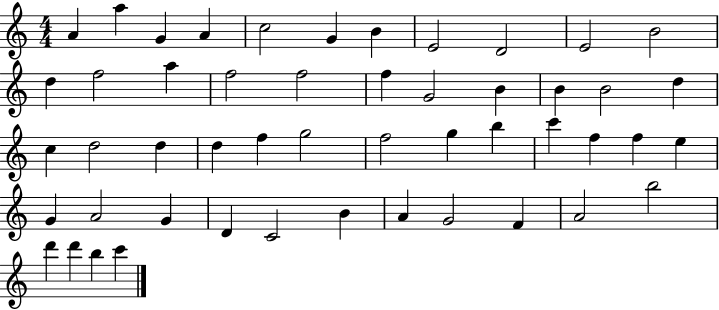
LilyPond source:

{
  \clef treble
  \numericTimeSignature
  \time 4/4
  \key c \major
  a'4 a''4 g'4 a'4 | c''2 g'4 b'4 | e'2 d'2 | e'2 b'2 | \break d''4 f''2 a''4 | f''2 f''2 | f''4 g'2 b'4 | b'4 b'2 d''4 | \break c''4 d''2 d''4 | d''4 f''4 g''2 | f''2 g''4 b''4 | c'''4 f''4 f''4 e''4 | \break g'4 a'2 g'4 | d'4 c'2 b'4 | a'4 g'2 f'4 | a'2 b''2 | \break d'''4 d'''4 b''4 c'''4 | \bar "|."
}